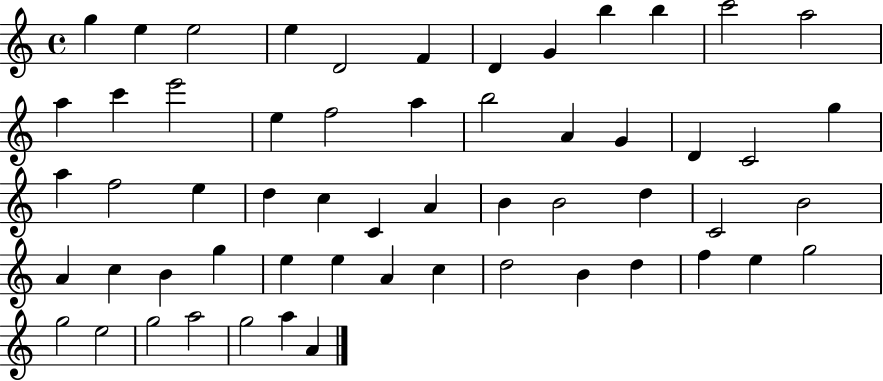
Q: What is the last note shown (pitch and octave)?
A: A4